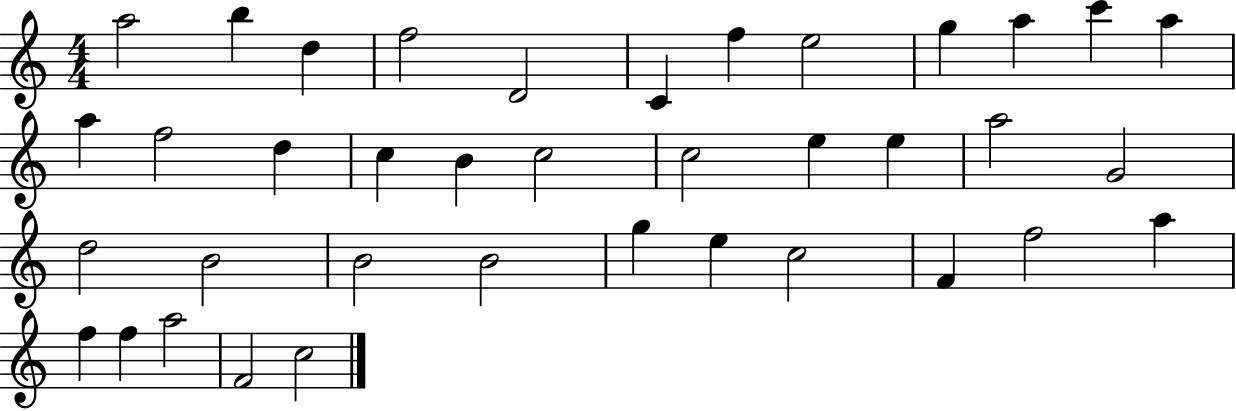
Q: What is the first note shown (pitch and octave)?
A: A5